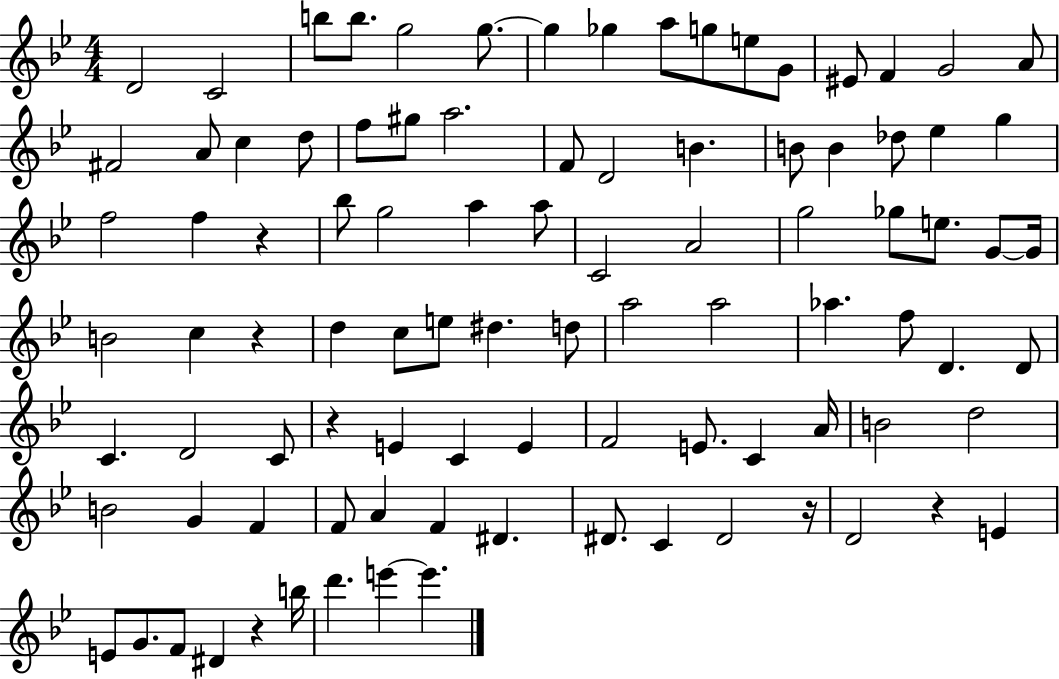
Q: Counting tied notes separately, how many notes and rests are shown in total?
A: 95